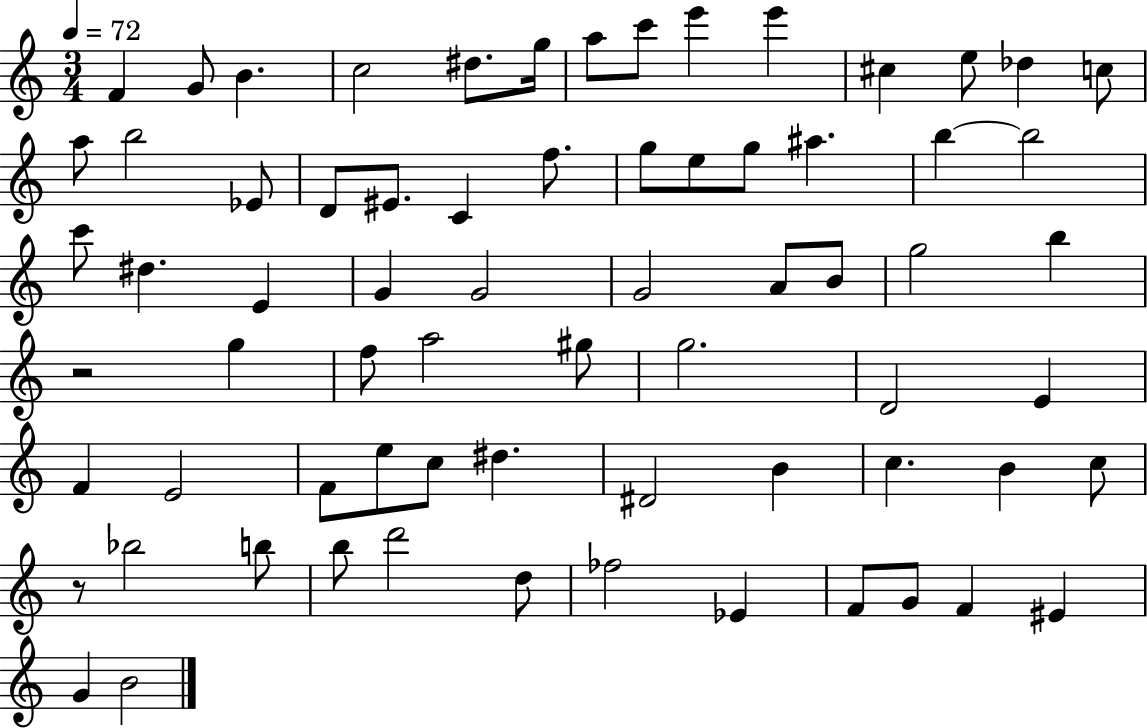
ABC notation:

X:1
T:
M:3/4
L:1/8
Q:1/4=72
K:C
F2 G B3 | c4 ^d3/2 g/2 | a c' e'2 e'2 | ^c2 e _d2 =c |
a b4 _E | D ^E3/2 C2 f3/2 | g e g ^a3 | b2- b4 |
c' ^d3 E2 | G2 G4 | G4 A B | g4 b2 |
z4 g2 | f a4 ^g | g6 | D4 E2 |
F2 E4 | F e c ^d3 | ^D4 B2 | c3 B2 c |
z _b4 =b | b d'4 d | _f4 _E2 | F G F2 ^E2 |
G2 B4 |]